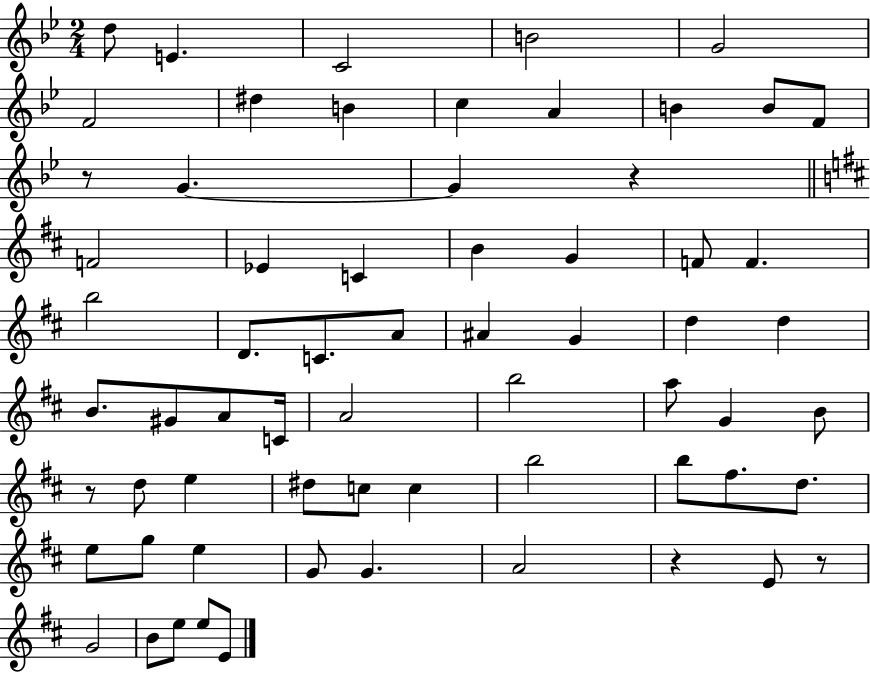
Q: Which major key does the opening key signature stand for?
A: Bb major